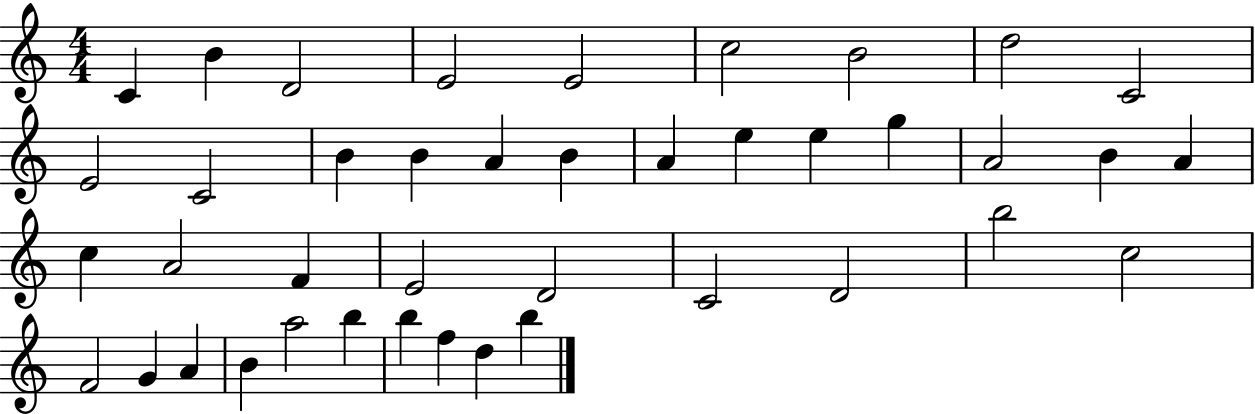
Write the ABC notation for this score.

X:1
T:
M:4/4
L:1/8
K:C
C2 B2 D4 | E4 E4 | c4 B4 | d4 C4 |
E4 C4 | B2 B2 A2 B2 | A2 e2 e2 g2 | A4 B2 A2 |
c2 A4 F2 | E4 D4 | C4 D4 | b4 c4 |
F4 G2 A2 | B2 a4 b2 | b2 f2 d2 b2 |]